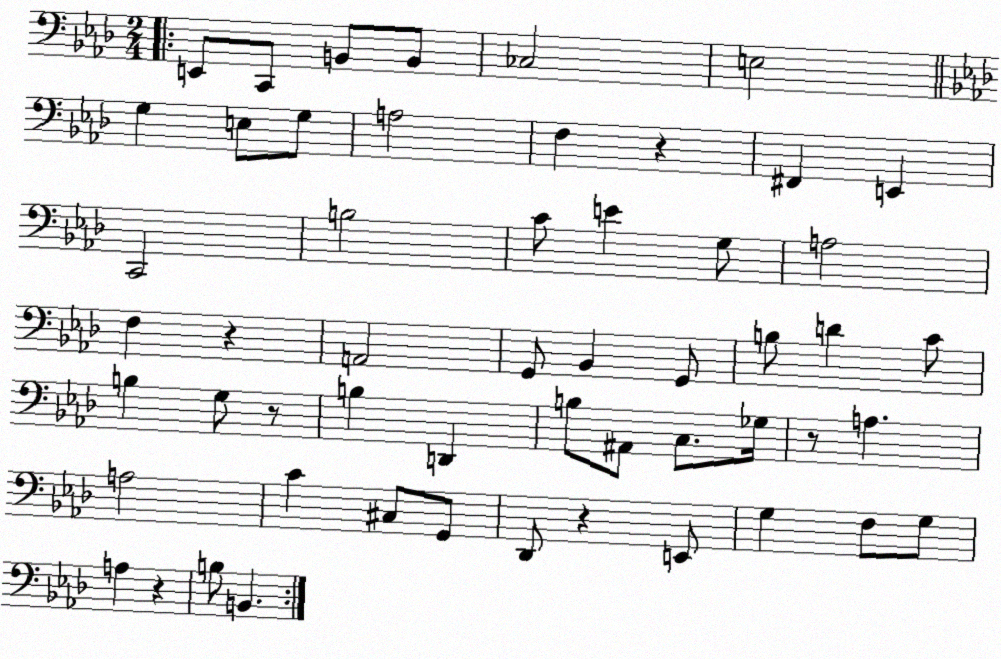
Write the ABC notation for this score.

X:1
T:
M:2/4
L:1/8
K:Ab clef=bass
|: =E,, C,, =B,, =B,, | _C,4 | =E,4 ||
K:Ab clef=bass
G,2 =E, G, | =A,4 | F,2 z2 | ^F,,2 =E,,2 |
C,,4 | =B,4 | C =E2 G, | =A,4 |
F,2 z2 | =A,,4 | G,, B,,2 G,, | =B, =D2 C |
=B,2 G, z | =B,2 =D,,2 | =B, ^A,, C,3/2 _G,/2 | z =A,3 |
=A,4 | C2 ^C, G,, | D,, z2 =E,, | G,2 F, G, |
=A,2 z2 | =B, =B,,3 :|